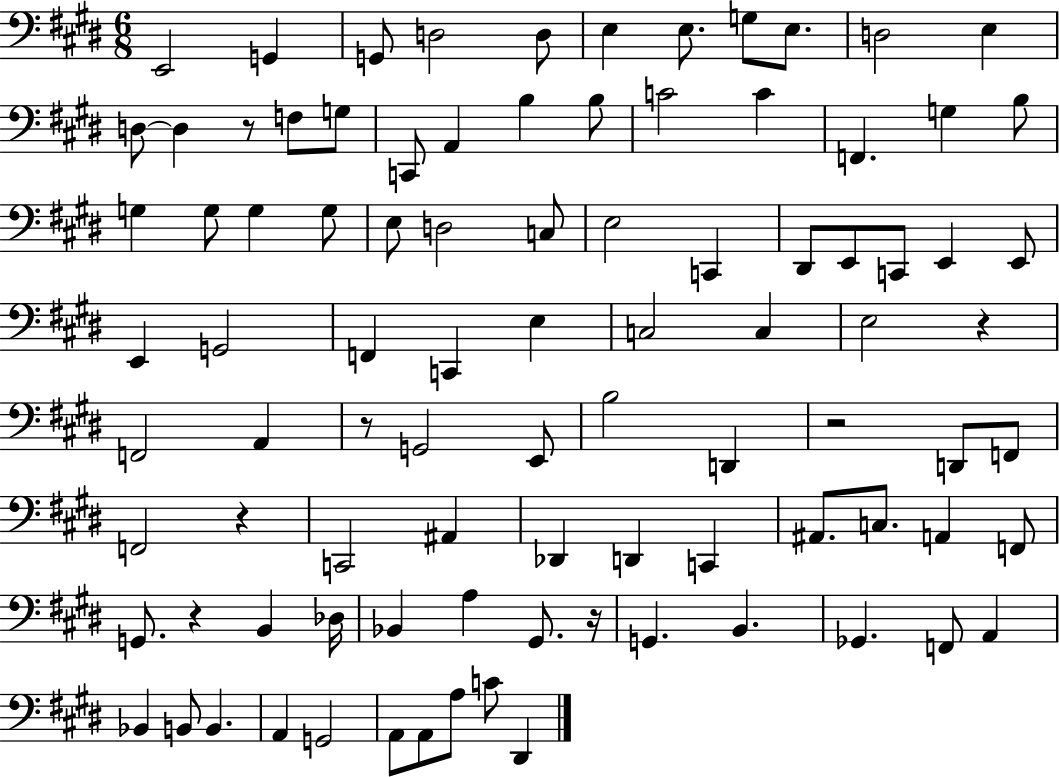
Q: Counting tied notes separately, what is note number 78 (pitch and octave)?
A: B2